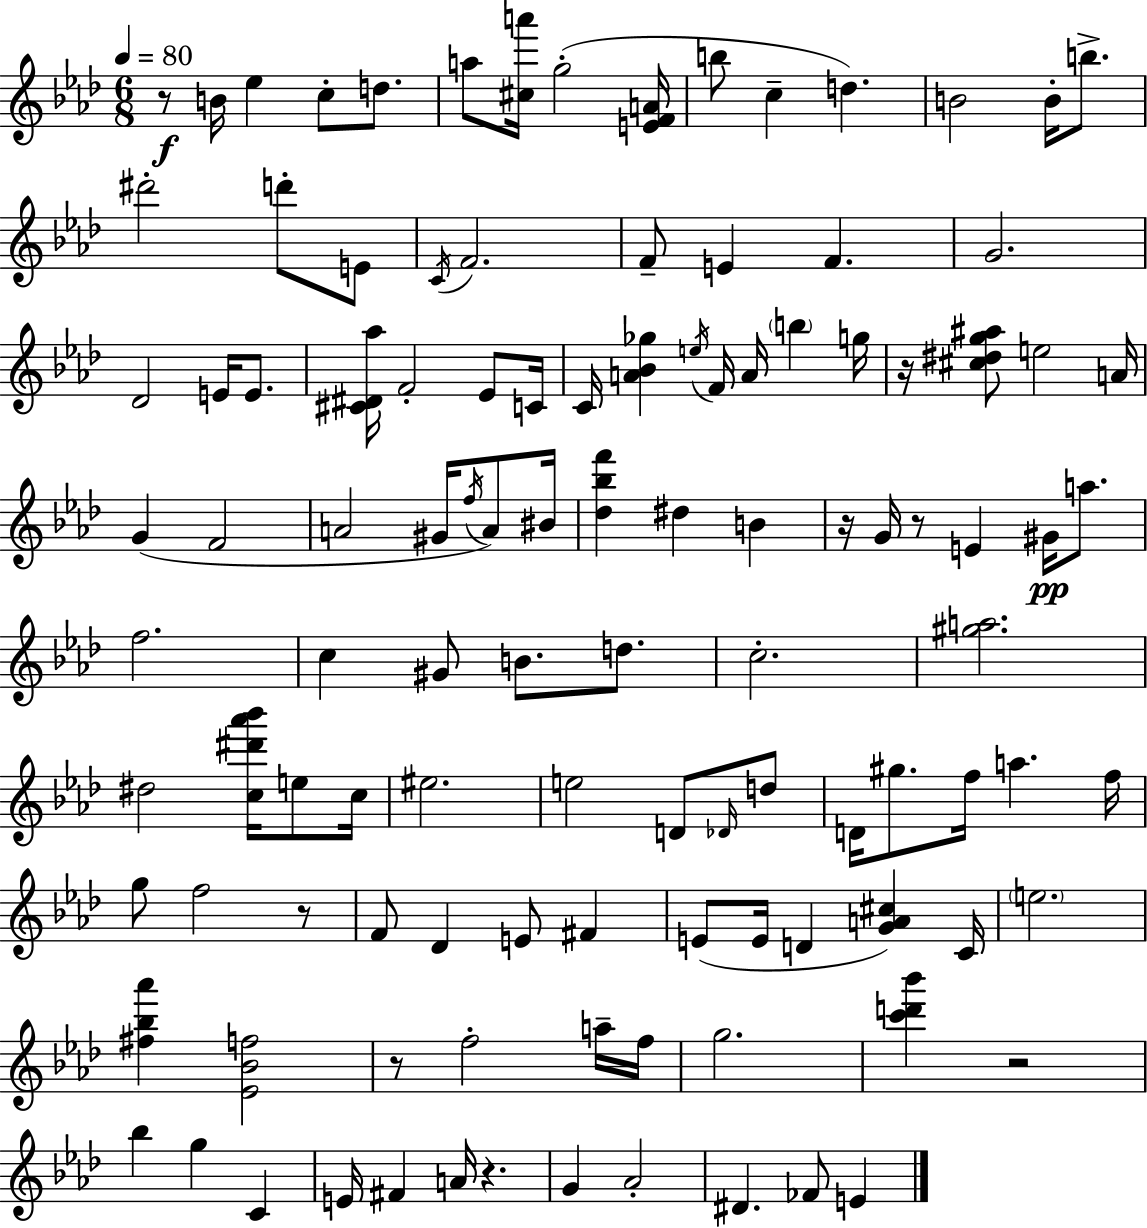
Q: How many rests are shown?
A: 8